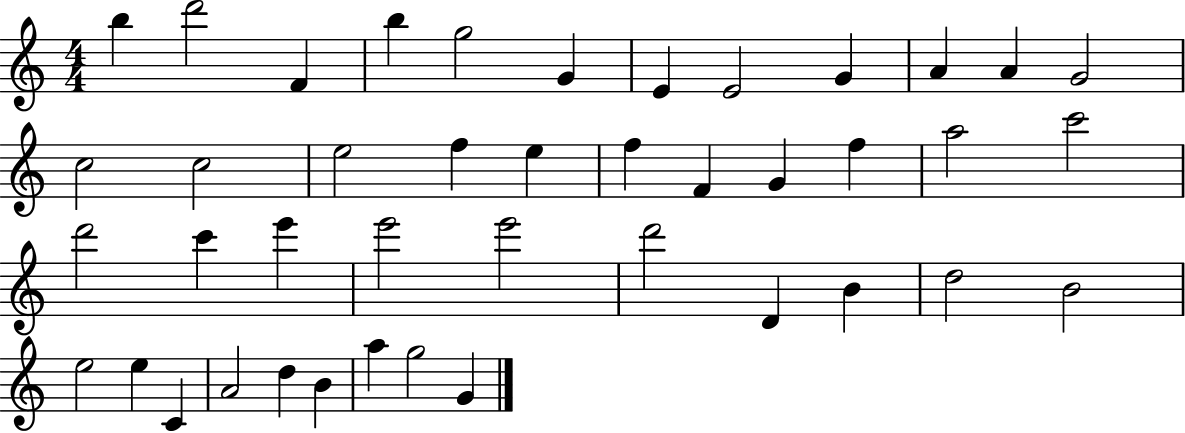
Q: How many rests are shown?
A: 0